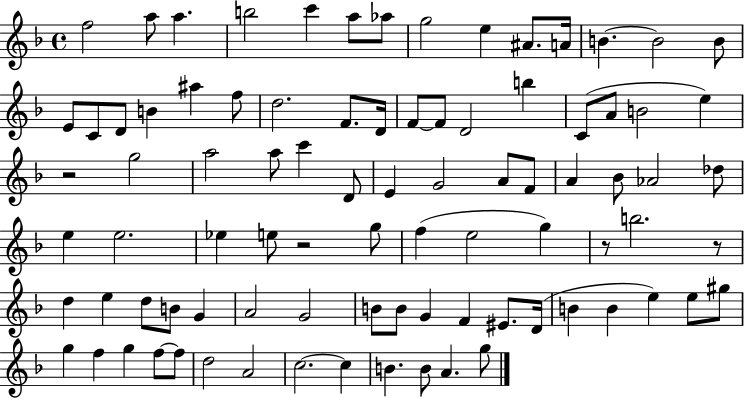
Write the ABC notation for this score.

X:1
T:
M:C
L:1/8
K:F
f4 a a3 | =b4 c'2 a _a | g4 e2 ^A3/2 =A/2 | =B3- =B4 =B |
E C D =B2 ^a2 f | d6 F3/2 D/2 | F- F D4 =b2 | (C A =B4 e2) |
z4 g4 | a4 a c'2 D | E2 G4 A F | A2 B _A4 _d |
e2 e6 | _e2 =e z4 g | (f2 e4 g2) | z =b6 z |
d2 e2 d =B G2 | A4 G4 | =B =B G2 F2 ^E3/2 (D/2 | =B2 =B2 e2) e ^g |
g2 f2 g2 f- f | d4 A4 | c6- c2 | =B3 =B A3 g |]